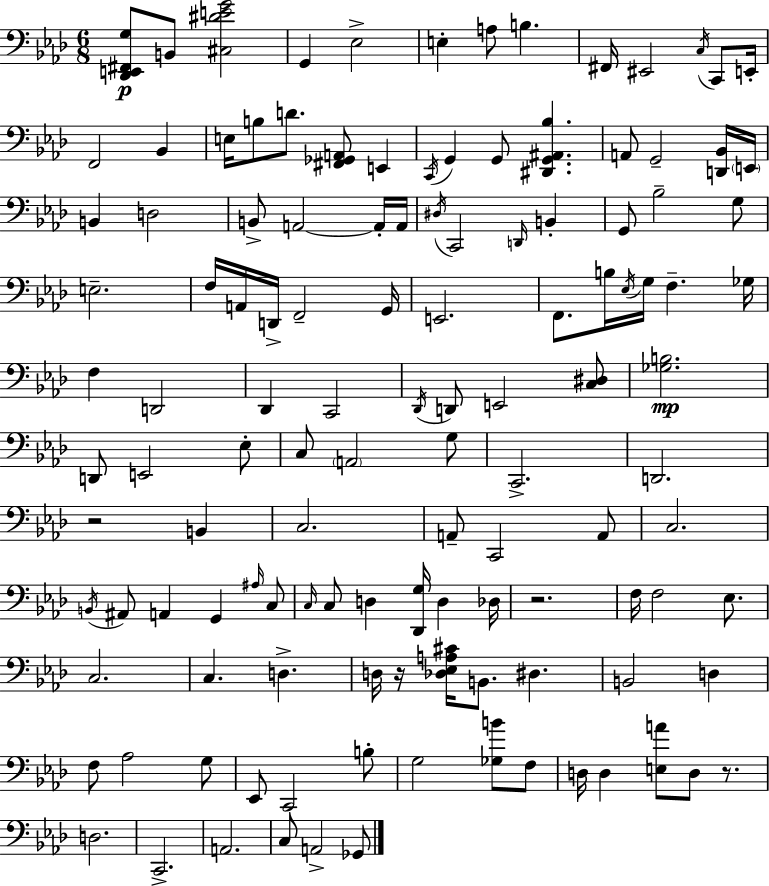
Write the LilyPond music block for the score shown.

{
  \clef bass
  \numericTimeSignature
  \time 6/8
  \key f \minor
  <des, e, fis, g>8\p b,8 <cis dis' e' g'>2 | g,4 ees2-> | e4-. a8 b4. | fis,16 eis,2 \acciaccatura { c16 } c,8 e,16-. | \break f,2 bes,4 | e16 b8 d'8. <fis, ges, a,>8 e,4 | \acciaccatura { c,16 } g,4 g,8 <dis, g, ais, bes>4. | a,8 g,2-- <d, bes,>16 \parenthesize e,16 | \break b,4 d2 | b,8-> a,2~ a,16-. a,16 | \acciaccatura { dis16 } c,2 \grace { d,16 } b,4-. | g,8 bes2-- g8 | \break e2.-- | f16 a,16 d,16-> f,2-- g,16 | e,2. | f,8. b16 \acciaccatura { ees16 } g16 f4.-- ges16 | \break f4 d,2 | des,4 c,2 | \acciaccatura { des,16 } d,8 e,2 <c dis>8 | <ges b>2.\mp | \break d,8 e,2 ees8-. | c8 \parenthesize a,2 g8 | c,2.-> | d,2. | \break r2 b,4 | c2. | a,8-- c,2 a,8 | c2. | \break \acciaccatura { b,16 } ais,8 a,4 g,4 \grace { ais16 } c8 | \grace { c16 } c8 d4 <des, g>16 d4 des16 | r2. | f16 f2 ees8. | \break c2. | c4. d4.-> | d16 r16 <des ees a cis'>16 b,8. dis4. | b,2 d4 | \break f8 aes2 g8 | ees,8 c,2 b8-. | g2 <ges b'>8 f8 | d16 d4 <e a'>8 d8 r8. | \break d2. | c,2.-> | a,2. | c8 a,2-> ges,8 | \break \bar "|."
}